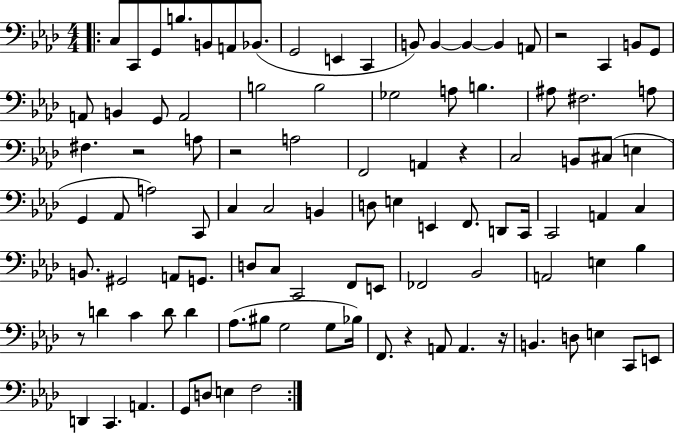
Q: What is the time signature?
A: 4/4